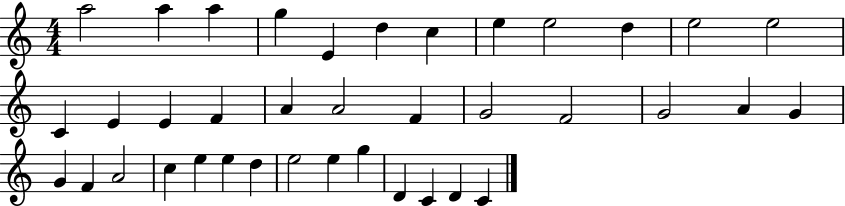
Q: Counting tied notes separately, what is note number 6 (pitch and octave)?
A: D5